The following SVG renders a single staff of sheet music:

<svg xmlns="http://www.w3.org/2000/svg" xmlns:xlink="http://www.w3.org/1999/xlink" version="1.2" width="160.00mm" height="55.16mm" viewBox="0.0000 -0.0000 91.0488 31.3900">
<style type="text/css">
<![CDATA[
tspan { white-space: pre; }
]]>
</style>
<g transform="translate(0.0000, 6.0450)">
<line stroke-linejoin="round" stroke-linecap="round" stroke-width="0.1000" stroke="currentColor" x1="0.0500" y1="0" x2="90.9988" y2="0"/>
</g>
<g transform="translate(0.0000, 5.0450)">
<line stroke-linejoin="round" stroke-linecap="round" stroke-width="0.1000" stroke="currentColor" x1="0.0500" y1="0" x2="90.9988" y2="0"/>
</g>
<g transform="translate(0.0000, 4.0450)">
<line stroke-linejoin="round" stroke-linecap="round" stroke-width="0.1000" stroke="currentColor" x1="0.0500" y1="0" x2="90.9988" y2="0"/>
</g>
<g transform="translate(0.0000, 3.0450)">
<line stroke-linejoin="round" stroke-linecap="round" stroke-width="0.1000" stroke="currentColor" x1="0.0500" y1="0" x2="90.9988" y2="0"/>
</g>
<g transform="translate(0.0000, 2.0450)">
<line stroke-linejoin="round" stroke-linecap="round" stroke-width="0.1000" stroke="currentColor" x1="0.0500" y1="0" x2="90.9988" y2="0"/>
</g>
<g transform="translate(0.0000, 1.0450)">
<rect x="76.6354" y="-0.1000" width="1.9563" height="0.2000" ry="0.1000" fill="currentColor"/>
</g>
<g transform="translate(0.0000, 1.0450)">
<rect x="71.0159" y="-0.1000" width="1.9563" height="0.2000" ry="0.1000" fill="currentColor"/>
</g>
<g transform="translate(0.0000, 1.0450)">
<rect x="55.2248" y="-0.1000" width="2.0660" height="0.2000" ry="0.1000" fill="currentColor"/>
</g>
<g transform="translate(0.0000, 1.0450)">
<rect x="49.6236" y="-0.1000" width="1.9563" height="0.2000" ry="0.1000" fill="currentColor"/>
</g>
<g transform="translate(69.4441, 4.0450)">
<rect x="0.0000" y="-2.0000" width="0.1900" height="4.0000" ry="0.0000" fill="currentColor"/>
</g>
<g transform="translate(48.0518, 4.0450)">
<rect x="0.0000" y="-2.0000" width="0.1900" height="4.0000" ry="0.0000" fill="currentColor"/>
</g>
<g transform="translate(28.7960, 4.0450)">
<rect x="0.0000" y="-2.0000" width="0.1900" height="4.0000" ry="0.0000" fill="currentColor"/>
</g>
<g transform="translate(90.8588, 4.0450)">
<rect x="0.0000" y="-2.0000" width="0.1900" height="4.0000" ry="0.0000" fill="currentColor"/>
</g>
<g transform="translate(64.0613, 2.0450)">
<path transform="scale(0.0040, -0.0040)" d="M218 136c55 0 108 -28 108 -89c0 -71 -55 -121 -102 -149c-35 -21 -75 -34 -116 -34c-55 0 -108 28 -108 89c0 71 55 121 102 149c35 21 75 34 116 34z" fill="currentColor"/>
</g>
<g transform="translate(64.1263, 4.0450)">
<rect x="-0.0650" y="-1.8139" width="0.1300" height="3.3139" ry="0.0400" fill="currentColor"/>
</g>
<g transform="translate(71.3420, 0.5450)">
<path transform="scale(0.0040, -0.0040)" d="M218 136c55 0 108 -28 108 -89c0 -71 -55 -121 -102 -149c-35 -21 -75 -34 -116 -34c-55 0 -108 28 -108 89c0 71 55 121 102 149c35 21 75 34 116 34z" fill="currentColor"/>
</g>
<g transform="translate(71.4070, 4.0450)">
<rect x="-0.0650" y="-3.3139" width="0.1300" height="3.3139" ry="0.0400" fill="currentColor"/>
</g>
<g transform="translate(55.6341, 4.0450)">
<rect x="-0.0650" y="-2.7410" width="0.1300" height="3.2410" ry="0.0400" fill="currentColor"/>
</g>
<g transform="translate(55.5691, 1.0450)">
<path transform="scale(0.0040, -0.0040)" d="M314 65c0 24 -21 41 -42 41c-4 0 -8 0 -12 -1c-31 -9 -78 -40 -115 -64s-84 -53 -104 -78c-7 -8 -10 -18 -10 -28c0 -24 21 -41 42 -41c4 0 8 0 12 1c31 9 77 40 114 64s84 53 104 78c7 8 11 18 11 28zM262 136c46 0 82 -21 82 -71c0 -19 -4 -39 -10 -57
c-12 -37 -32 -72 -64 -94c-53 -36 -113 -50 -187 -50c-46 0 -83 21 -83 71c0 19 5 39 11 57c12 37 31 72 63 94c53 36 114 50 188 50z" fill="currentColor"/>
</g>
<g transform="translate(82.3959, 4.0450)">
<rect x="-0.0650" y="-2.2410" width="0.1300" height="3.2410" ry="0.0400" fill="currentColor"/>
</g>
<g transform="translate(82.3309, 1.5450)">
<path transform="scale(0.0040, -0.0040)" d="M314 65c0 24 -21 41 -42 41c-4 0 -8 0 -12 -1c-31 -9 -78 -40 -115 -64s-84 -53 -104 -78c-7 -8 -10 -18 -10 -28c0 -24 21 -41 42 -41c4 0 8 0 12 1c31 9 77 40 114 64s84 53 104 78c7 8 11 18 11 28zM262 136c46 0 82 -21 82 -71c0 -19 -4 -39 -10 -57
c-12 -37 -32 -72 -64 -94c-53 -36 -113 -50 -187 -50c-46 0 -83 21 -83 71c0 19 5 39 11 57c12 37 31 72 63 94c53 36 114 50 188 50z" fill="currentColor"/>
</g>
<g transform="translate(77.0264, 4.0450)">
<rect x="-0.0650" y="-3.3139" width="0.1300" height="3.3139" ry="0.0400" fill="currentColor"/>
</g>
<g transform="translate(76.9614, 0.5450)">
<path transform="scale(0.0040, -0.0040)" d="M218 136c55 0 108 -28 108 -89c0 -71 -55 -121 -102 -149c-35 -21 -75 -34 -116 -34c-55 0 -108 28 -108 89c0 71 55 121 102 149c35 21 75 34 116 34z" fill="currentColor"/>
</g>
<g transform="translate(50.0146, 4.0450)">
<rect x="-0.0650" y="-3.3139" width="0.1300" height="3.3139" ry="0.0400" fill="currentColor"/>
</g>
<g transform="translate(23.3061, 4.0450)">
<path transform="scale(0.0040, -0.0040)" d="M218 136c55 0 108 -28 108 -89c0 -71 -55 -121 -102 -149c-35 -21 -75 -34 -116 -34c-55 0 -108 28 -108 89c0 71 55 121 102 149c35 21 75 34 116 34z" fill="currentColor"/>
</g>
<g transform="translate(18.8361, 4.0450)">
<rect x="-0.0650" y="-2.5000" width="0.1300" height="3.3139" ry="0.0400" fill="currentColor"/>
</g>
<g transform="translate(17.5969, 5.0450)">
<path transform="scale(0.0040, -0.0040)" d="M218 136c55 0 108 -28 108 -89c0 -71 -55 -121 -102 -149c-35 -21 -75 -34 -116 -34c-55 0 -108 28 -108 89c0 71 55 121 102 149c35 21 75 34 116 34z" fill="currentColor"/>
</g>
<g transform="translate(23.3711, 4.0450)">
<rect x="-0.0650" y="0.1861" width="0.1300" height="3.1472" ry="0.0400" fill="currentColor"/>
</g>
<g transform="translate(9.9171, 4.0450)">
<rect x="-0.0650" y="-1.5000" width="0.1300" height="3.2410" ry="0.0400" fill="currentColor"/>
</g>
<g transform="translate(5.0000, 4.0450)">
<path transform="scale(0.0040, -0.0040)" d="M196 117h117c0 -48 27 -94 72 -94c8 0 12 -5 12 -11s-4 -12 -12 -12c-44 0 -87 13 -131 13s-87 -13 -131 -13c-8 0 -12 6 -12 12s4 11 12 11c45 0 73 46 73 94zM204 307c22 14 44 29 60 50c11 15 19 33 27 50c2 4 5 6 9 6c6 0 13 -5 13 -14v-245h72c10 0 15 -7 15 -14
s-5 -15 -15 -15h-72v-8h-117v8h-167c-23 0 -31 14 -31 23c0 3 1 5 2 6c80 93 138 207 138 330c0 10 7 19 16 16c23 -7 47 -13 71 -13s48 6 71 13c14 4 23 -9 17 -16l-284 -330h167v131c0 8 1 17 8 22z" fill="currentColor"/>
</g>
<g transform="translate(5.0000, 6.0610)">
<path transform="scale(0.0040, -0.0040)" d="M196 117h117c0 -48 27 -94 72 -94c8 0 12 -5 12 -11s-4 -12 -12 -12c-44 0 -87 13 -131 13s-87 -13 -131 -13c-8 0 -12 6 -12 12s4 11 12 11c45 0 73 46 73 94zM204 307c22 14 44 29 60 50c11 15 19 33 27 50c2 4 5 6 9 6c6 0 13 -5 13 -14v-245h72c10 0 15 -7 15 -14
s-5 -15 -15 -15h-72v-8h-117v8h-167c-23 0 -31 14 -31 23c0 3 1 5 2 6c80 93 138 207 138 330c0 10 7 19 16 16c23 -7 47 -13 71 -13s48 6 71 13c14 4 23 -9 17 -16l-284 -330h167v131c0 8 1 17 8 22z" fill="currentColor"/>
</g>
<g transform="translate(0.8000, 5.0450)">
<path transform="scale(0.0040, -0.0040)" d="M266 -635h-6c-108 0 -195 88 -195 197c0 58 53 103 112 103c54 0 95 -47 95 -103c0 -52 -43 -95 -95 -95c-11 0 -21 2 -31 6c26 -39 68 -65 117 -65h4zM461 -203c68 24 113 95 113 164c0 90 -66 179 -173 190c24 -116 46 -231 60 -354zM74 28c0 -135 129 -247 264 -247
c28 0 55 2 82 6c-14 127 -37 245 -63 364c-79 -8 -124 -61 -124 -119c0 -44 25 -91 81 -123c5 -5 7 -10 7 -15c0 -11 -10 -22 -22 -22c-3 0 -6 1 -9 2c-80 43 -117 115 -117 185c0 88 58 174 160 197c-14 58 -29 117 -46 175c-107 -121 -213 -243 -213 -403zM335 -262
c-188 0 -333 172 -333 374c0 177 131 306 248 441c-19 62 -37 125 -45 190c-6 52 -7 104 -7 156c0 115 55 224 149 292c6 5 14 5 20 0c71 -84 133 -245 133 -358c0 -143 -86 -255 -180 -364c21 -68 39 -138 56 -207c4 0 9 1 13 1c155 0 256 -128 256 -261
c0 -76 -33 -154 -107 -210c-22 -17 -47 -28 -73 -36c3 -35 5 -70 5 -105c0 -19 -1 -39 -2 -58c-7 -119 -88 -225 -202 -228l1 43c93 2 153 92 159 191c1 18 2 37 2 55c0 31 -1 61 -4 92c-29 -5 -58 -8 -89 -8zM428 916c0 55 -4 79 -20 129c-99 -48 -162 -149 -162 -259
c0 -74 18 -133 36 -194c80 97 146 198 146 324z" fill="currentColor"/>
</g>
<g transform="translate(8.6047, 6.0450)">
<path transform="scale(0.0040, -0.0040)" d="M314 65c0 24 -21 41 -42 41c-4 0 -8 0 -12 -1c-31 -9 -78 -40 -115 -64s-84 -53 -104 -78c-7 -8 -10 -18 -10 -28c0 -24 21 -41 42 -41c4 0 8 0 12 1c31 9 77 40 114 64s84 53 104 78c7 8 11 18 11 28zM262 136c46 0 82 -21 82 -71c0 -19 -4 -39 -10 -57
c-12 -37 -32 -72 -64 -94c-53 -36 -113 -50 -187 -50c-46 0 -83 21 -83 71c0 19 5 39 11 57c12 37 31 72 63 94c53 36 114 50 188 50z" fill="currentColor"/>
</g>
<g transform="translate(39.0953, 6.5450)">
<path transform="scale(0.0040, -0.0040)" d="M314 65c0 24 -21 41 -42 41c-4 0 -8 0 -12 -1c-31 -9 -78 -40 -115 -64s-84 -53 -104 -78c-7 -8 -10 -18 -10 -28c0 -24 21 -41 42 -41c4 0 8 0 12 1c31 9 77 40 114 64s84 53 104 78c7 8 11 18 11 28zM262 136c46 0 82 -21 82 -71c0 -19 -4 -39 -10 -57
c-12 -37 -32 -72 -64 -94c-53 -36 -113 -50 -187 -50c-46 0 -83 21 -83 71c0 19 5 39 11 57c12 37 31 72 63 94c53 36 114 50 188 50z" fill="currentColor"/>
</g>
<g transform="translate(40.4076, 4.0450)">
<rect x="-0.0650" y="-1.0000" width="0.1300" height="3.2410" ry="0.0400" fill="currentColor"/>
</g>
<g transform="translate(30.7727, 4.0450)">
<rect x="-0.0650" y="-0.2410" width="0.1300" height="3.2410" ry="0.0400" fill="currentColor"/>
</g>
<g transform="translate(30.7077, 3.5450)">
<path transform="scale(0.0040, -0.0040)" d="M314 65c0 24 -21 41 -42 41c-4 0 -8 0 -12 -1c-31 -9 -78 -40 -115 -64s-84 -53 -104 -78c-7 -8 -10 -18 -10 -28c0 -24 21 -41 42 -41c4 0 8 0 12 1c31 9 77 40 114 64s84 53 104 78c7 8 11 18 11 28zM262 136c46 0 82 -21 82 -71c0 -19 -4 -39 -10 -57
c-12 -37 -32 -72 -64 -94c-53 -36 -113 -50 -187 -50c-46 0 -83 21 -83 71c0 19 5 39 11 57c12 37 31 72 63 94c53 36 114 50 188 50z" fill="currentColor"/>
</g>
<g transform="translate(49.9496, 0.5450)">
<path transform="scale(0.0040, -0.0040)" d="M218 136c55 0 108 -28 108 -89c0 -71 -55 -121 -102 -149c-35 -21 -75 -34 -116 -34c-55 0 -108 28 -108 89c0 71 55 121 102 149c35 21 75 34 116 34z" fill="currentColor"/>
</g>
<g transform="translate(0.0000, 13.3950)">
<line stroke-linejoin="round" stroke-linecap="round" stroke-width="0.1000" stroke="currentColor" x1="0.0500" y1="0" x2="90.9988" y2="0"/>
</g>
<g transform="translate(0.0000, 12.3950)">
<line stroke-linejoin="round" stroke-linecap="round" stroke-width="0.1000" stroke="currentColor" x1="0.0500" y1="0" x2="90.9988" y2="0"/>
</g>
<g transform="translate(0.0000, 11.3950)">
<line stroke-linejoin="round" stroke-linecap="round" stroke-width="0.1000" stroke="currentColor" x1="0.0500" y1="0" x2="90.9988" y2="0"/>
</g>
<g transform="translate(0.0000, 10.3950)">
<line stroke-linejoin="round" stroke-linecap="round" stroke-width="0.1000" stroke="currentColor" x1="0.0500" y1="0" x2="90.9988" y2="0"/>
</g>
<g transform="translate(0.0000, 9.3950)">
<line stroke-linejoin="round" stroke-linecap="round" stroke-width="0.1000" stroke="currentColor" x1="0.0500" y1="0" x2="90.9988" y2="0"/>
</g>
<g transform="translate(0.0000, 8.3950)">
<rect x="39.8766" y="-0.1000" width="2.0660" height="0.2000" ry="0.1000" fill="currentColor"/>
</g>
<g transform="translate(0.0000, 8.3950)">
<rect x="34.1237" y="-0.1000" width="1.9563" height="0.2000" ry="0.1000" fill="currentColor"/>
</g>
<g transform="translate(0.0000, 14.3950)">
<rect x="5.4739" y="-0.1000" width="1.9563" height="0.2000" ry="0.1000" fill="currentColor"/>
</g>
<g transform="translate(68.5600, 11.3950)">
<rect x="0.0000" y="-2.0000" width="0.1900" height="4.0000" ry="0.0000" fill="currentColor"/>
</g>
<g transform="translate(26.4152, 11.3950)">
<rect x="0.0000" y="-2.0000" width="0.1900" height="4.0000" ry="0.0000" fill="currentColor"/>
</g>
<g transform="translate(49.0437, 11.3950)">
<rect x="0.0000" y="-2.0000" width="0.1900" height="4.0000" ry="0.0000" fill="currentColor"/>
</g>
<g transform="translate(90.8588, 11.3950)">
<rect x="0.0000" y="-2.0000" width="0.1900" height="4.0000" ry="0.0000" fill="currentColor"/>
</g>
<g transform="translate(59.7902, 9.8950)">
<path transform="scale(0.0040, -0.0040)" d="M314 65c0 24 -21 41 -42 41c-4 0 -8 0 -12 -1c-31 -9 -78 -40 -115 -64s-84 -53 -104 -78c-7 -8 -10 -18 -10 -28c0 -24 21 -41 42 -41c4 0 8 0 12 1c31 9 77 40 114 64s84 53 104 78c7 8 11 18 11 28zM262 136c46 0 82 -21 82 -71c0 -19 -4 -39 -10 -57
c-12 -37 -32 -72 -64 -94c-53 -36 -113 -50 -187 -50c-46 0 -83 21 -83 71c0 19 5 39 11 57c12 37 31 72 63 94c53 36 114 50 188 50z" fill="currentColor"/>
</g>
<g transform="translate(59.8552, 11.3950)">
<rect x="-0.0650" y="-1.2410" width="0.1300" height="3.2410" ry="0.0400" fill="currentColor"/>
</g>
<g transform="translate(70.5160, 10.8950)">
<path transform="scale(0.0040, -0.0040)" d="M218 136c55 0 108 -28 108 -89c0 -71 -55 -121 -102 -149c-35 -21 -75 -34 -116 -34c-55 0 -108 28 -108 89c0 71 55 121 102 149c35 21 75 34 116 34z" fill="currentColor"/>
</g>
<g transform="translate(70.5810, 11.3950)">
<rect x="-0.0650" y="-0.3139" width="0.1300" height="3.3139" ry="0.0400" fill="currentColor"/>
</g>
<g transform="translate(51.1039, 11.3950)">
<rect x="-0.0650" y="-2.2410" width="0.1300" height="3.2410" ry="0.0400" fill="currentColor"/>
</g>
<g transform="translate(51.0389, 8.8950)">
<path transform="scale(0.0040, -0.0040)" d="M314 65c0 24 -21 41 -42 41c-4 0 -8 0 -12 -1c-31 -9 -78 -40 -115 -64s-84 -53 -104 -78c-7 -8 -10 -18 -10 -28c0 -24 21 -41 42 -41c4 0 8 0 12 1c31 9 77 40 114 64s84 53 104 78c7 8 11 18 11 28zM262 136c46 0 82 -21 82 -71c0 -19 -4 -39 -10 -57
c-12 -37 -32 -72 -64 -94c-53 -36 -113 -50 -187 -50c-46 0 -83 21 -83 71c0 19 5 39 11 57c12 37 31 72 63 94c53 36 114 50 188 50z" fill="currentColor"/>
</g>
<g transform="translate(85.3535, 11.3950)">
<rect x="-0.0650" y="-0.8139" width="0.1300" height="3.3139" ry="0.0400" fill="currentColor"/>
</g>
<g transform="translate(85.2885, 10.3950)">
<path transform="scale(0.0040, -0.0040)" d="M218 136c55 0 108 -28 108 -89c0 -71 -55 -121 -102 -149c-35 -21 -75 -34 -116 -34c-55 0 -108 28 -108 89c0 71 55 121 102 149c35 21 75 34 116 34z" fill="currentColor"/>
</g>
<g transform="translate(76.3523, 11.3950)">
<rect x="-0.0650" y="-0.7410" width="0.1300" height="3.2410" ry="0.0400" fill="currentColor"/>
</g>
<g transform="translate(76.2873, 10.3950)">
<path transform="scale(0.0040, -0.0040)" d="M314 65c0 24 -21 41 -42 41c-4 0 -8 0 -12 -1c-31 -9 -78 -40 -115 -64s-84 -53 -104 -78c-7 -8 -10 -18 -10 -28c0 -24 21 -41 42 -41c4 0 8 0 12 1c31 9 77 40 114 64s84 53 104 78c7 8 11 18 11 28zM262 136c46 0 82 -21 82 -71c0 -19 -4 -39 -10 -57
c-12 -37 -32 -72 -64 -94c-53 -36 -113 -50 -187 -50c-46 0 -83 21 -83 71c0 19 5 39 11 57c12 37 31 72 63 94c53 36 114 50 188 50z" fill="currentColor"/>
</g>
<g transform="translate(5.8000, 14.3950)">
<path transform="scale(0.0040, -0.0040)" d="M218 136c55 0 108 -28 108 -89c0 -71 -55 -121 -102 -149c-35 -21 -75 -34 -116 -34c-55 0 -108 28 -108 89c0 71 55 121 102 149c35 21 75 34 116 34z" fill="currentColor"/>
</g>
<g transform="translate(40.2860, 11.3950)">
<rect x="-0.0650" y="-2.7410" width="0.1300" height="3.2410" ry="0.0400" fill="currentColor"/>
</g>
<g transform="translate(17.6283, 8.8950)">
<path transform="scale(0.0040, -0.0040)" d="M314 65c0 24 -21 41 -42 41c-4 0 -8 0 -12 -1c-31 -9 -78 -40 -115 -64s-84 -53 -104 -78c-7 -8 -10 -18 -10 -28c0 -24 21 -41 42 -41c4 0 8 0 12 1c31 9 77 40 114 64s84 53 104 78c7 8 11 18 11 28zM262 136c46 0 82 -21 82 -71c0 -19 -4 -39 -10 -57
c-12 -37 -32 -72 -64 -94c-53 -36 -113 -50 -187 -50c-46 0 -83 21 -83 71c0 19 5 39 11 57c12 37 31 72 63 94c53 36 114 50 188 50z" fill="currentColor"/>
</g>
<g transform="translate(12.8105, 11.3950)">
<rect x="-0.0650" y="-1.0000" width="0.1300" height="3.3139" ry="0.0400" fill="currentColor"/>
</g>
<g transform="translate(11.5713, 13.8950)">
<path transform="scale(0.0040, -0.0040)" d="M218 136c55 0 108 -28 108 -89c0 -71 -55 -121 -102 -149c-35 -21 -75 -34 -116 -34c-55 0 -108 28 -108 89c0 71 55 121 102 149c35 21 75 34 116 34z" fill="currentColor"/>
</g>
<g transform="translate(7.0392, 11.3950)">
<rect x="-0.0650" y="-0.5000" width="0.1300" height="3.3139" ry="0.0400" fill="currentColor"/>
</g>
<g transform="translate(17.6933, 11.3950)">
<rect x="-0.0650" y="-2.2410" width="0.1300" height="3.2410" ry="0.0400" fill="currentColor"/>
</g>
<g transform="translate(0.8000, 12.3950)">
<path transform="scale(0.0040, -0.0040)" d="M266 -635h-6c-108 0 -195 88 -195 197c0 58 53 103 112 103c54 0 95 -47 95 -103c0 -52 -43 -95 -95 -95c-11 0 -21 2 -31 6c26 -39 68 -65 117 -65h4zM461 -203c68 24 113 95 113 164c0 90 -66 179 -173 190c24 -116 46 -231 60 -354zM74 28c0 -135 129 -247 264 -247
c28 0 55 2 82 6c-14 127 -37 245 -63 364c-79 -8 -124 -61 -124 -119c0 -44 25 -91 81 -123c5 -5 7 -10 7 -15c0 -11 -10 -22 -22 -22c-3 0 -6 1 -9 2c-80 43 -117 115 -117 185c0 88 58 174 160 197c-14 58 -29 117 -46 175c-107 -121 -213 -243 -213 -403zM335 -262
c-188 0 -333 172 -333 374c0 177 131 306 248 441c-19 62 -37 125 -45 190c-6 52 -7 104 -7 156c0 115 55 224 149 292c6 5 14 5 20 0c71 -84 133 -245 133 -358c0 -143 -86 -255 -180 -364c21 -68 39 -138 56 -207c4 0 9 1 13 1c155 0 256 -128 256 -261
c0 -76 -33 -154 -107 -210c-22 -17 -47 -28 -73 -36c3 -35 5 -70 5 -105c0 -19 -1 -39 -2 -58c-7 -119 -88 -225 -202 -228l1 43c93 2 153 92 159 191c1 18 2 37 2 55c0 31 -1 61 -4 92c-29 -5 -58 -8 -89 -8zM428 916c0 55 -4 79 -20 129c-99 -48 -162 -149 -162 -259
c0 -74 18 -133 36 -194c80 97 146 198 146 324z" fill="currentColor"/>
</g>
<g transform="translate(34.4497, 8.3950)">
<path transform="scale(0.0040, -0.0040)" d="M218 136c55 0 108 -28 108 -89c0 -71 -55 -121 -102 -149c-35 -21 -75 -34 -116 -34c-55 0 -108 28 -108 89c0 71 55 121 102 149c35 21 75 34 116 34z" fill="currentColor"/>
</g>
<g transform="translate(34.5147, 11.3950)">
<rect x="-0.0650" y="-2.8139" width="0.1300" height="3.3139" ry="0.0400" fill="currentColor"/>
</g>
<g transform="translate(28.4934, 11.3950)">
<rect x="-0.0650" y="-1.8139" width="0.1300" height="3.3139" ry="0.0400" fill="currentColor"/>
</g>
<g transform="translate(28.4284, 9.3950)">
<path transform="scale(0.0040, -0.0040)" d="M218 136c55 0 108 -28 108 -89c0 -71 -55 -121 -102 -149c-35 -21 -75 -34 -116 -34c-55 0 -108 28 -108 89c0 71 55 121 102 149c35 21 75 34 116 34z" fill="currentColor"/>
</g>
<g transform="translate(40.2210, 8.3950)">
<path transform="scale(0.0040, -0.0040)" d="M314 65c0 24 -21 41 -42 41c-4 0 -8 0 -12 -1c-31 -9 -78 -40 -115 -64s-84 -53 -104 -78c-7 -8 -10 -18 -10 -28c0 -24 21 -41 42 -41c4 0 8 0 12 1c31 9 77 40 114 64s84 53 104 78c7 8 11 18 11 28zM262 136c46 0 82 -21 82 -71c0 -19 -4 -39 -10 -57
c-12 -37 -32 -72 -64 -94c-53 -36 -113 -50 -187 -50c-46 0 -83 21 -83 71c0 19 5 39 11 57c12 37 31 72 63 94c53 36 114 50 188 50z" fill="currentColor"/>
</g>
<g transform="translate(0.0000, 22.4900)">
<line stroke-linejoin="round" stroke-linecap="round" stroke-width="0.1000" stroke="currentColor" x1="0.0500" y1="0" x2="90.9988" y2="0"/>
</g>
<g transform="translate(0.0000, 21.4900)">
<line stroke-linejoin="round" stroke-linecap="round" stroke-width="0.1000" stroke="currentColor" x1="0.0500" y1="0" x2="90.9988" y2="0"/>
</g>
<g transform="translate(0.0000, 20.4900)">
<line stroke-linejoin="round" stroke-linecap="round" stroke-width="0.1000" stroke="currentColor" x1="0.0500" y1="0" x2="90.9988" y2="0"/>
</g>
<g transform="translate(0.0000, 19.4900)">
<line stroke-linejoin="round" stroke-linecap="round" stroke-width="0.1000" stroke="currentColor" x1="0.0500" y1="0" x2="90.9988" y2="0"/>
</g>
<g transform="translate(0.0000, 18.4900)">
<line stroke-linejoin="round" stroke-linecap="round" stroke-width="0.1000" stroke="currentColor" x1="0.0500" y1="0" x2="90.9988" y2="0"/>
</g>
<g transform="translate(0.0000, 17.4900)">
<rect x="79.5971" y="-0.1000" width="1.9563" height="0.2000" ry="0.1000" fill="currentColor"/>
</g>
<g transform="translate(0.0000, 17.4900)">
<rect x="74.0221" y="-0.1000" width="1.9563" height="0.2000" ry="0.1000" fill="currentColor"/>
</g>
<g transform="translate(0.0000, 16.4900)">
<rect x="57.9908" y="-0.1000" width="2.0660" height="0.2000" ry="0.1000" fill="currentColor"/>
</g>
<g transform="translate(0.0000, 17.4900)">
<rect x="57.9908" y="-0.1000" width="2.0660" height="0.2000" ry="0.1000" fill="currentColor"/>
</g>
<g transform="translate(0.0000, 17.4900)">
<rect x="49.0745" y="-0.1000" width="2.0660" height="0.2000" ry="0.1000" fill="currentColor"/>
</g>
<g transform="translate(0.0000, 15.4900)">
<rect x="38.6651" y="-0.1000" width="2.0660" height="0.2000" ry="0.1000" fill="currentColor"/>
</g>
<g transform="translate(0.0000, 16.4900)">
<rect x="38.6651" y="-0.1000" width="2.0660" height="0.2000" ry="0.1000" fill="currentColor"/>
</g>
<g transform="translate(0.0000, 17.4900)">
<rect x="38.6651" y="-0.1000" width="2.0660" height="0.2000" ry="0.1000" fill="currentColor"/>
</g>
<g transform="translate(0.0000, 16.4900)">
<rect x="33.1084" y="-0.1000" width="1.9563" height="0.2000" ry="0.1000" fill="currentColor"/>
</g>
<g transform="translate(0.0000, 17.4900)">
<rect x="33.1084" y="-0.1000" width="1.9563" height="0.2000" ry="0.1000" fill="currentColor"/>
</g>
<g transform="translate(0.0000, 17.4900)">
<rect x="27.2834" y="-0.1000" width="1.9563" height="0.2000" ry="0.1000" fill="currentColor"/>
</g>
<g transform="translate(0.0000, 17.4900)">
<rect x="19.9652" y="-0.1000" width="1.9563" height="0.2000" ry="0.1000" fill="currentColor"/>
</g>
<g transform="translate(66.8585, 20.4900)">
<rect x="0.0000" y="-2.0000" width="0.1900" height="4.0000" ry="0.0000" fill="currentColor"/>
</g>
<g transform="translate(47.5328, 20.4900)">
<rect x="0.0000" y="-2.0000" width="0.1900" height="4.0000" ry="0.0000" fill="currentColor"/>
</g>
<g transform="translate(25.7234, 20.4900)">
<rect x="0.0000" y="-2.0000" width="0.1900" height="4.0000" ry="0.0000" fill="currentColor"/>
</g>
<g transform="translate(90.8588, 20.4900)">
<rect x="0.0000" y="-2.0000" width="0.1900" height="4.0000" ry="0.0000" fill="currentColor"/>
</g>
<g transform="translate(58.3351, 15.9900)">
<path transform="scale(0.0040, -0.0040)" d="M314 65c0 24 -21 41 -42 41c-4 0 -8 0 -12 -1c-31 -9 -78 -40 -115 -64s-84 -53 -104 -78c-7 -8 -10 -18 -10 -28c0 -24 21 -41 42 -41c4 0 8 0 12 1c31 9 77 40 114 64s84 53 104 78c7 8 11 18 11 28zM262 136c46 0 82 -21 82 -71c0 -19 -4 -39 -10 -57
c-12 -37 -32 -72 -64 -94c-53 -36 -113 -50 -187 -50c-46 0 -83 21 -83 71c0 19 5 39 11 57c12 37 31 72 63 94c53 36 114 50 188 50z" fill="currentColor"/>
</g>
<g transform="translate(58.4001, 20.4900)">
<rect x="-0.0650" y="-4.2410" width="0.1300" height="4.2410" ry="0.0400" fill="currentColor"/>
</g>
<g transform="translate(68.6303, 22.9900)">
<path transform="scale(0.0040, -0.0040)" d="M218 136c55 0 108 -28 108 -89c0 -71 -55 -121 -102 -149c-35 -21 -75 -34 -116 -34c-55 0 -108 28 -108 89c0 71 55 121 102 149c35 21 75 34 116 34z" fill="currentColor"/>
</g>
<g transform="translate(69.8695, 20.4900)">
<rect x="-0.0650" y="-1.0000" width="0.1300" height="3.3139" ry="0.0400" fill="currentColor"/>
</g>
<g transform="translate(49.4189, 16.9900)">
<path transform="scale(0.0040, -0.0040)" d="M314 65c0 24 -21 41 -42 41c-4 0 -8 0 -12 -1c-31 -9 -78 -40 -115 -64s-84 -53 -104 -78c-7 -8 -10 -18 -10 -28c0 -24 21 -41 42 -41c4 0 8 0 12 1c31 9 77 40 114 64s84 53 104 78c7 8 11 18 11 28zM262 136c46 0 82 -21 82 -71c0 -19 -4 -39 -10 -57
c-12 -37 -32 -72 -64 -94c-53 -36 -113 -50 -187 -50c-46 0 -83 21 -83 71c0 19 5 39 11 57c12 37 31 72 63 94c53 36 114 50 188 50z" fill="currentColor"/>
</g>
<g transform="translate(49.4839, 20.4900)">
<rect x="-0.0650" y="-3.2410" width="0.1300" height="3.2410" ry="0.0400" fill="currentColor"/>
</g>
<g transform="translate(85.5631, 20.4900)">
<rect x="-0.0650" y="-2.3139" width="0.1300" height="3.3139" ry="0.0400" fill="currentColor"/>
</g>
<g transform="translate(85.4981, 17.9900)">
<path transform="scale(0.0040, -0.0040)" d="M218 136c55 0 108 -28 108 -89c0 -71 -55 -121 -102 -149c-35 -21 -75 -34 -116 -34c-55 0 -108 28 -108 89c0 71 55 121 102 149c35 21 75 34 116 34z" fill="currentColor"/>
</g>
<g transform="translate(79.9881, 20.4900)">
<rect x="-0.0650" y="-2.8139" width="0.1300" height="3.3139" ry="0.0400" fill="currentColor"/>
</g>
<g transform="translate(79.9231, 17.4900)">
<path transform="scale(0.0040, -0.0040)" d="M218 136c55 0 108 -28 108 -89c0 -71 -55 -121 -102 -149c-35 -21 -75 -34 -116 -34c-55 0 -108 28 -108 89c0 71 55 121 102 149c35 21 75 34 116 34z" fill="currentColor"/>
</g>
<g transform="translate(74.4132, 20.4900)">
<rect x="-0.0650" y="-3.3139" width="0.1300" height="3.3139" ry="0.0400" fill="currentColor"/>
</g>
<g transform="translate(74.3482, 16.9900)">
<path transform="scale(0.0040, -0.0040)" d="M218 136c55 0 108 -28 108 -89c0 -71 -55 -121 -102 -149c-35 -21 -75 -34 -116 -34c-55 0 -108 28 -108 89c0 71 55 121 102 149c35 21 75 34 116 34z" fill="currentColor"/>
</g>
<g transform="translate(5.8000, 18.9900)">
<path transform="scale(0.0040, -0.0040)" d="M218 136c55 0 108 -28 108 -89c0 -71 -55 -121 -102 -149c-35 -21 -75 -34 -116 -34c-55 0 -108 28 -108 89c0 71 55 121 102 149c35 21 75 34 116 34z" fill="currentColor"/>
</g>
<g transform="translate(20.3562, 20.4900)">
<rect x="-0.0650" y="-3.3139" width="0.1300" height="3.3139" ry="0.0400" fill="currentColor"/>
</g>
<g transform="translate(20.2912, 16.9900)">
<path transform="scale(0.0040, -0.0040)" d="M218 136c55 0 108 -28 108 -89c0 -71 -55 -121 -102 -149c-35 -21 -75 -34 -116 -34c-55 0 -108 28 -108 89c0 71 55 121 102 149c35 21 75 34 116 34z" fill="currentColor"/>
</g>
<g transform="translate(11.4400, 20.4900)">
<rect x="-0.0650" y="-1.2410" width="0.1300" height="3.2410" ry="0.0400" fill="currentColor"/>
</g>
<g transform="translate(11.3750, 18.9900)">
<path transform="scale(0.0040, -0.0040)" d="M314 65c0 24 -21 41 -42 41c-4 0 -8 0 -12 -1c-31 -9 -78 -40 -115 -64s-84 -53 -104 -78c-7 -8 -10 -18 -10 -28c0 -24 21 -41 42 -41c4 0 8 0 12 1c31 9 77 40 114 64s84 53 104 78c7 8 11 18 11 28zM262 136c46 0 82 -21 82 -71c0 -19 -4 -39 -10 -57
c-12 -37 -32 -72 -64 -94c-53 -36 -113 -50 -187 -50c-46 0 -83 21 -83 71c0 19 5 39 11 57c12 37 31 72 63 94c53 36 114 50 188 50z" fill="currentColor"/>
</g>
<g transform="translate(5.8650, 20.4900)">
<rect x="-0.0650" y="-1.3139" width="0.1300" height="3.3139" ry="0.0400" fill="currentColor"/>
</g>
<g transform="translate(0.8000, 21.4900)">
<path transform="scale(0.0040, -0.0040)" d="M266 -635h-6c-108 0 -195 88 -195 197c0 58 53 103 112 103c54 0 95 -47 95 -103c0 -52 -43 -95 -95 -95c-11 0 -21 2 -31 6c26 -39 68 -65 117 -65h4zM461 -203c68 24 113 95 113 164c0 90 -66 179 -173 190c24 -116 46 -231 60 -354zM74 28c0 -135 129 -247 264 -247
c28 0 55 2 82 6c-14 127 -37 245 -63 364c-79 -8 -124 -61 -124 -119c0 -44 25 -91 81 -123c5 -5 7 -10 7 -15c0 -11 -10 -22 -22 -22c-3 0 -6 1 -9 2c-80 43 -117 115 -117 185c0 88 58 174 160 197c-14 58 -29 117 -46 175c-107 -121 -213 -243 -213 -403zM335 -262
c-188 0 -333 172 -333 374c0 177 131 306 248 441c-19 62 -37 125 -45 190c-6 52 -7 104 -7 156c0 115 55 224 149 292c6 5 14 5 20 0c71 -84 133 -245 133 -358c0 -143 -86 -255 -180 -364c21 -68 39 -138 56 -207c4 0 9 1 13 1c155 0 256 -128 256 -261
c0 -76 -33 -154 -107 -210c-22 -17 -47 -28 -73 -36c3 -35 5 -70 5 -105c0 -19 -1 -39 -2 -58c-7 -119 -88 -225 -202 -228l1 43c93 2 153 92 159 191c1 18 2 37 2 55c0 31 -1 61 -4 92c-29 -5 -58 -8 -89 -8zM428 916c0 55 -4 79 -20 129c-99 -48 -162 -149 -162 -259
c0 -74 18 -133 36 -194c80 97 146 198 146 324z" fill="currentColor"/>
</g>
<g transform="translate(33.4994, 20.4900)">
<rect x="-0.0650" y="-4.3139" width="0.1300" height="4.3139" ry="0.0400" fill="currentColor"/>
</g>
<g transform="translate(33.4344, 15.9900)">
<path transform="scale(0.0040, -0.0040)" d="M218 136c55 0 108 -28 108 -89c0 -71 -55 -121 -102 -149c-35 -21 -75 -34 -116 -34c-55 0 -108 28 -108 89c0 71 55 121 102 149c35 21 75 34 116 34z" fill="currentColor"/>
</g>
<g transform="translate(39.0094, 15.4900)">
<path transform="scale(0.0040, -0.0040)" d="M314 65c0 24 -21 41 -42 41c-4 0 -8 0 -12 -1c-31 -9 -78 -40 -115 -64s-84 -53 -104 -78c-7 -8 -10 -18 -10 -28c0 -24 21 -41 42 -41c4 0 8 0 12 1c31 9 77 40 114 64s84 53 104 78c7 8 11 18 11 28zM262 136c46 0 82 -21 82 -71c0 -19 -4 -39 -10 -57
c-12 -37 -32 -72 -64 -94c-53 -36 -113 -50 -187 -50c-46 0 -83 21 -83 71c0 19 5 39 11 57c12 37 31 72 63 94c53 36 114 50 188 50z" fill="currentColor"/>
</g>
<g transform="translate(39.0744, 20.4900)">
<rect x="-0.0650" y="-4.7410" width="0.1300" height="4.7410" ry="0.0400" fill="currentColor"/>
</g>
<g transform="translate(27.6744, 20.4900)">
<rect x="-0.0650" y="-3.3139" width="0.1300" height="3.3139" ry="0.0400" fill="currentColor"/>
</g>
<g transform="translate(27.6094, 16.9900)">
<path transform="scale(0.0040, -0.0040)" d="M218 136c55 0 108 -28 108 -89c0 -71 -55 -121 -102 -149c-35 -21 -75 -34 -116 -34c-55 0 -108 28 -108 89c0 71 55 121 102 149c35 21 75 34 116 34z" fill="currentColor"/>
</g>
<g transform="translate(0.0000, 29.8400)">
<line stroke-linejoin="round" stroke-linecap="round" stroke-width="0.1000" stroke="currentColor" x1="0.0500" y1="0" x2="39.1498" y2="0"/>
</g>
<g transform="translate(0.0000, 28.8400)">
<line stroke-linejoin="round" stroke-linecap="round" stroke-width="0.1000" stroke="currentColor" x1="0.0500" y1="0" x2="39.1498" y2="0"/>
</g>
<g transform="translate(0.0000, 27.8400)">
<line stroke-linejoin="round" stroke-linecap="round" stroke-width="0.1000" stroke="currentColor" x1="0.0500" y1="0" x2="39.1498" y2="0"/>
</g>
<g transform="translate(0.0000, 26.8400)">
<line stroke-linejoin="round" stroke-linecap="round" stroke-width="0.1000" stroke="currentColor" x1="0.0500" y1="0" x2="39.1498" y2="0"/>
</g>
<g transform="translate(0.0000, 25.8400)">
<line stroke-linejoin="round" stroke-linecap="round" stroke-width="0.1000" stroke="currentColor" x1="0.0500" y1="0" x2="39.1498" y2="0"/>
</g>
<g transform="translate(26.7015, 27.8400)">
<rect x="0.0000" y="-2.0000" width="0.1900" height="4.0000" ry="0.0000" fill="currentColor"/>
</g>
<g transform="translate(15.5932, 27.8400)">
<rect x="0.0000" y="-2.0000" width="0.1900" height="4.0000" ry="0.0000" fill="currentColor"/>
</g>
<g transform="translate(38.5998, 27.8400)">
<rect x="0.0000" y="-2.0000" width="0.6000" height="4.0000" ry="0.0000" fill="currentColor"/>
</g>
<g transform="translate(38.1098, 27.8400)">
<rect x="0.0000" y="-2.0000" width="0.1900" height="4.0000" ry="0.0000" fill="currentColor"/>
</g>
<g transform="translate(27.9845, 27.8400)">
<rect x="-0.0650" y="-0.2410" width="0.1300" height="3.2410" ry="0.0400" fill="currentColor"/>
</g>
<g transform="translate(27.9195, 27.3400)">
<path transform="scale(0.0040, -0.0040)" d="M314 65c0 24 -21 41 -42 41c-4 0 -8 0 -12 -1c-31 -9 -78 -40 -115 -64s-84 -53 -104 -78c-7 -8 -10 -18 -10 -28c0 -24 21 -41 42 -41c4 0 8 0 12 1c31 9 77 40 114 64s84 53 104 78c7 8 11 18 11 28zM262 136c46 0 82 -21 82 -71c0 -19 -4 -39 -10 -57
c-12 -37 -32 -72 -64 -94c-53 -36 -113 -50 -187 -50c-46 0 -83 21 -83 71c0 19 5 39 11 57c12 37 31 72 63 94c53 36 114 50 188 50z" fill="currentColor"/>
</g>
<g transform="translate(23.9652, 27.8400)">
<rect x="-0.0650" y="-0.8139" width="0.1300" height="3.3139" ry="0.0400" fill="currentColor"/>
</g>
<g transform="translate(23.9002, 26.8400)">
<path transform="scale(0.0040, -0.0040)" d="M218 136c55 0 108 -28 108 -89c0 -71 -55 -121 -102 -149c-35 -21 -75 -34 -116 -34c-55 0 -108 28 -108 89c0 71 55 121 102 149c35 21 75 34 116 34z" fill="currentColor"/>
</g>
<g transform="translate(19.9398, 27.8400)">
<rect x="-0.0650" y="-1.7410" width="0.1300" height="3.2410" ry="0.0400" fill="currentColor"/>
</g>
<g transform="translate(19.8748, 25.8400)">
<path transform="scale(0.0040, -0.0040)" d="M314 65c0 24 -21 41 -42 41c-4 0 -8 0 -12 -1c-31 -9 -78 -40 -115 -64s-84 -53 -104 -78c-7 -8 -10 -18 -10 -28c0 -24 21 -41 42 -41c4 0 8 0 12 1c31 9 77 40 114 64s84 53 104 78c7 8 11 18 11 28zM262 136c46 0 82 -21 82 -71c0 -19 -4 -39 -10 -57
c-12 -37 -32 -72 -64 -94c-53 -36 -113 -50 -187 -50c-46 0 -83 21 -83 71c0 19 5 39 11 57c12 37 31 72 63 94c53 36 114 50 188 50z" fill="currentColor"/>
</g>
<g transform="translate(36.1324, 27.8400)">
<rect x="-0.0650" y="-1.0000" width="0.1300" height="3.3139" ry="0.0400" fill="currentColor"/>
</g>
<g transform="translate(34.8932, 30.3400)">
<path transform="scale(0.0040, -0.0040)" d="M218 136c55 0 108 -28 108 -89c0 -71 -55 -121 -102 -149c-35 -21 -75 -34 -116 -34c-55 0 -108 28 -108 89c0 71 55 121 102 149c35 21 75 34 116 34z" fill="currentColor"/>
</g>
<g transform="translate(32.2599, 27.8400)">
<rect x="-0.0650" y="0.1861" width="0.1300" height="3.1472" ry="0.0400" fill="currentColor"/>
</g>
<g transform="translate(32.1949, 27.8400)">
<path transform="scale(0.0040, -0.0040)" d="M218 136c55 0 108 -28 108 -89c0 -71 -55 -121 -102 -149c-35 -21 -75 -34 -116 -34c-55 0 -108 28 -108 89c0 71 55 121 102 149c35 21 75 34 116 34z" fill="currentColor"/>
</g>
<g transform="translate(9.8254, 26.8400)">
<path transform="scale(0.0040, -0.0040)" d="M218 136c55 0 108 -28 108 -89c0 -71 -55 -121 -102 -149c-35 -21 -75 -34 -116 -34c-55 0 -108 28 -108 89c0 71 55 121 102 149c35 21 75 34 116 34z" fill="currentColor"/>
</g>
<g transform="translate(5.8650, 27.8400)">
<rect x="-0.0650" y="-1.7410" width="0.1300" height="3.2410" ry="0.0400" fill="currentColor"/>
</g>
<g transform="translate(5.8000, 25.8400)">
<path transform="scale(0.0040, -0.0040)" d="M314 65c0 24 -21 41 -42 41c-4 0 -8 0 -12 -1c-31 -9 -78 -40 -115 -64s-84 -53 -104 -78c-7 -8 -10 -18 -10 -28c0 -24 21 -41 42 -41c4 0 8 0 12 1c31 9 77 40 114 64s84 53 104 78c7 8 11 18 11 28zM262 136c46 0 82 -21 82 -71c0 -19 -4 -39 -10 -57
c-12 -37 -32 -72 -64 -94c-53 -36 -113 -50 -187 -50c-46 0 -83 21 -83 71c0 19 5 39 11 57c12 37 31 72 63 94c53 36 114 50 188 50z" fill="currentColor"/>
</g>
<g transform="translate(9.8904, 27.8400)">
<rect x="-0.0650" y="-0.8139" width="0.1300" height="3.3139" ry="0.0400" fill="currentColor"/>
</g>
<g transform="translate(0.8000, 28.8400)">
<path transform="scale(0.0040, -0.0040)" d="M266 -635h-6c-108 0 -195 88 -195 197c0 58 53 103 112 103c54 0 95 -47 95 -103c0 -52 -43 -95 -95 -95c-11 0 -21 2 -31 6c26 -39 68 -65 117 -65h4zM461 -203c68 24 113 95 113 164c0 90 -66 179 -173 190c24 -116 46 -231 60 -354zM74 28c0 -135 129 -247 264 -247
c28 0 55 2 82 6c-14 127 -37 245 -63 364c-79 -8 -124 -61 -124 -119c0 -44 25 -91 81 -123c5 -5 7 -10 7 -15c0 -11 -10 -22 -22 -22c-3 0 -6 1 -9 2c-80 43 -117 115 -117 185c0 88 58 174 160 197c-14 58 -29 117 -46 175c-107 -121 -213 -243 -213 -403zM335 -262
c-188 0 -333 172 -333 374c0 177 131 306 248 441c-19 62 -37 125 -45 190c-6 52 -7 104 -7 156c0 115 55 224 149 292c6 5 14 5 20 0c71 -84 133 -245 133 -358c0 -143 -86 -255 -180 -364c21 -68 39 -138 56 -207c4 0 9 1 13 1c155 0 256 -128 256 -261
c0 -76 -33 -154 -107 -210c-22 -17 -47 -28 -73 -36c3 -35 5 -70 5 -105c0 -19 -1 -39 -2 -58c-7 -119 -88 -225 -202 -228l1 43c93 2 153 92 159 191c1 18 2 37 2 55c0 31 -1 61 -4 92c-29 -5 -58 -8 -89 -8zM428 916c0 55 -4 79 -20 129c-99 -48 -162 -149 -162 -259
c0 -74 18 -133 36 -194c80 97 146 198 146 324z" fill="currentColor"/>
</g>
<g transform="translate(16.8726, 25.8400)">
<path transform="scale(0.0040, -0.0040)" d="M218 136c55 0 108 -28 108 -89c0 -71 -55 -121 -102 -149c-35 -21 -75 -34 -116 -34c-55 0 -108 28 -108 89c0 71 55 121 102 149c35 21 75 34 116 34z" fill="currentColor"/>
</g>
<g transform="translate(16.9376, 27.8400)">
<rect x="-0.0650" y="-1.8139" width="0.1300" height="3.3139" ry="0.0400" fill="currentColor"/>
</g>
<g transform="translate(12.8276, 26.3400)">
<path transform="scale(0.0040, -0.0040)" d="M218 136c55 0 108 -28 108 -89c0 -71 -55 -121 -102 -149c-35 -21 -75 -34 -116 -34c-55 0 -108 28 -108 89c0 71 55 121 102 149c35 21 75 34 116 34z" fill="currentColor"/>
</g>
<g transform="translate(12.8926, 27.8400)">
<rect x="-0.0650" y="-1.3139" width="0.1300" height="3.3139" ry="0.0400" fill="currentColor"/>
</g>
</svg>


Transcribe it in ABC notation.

X:1
T:
M:4/4
L:1/8
K:C
E4 G2 B2 | c4 D4 | b2 a4 f2 | b2 b2 g4 |
C2 D2 g4 | f2 a2 a4 | g4 e4 | c2 d4 d2 |
e2 e4 b2 | b2 d'2 e'4 | b4 d'4 | D2 b2 a2 g2 |
f4 d2 e2 | f2 f4 d2 | c4 B2 D2 |]